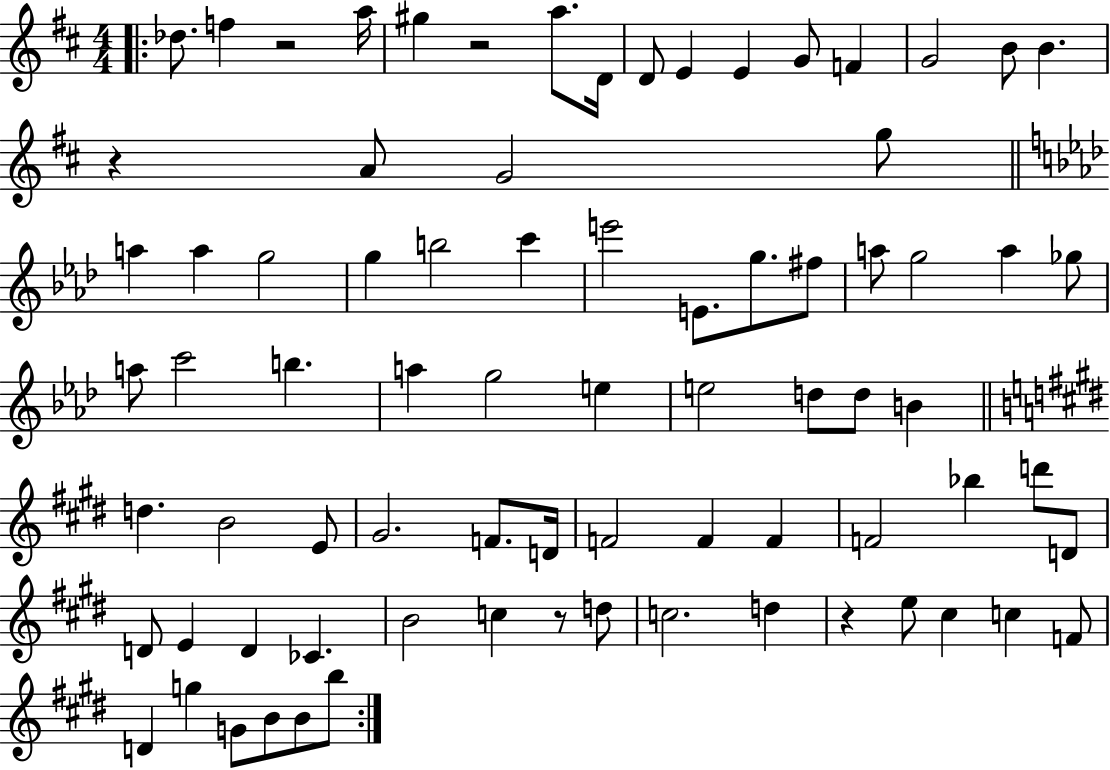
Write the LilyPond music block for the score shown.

{
  \clef treble
  \numericTimeSignature
  \time 4/4
  \key d \major
  \repeat volta 2 { \bar ".|:" des''8. f''4 r2 a''16 | gis''4 r2 a''8. d'16 | d'8 e'4 e'4 g'8 f'4 | g'2 b'8 b'4. | \break r4 a'8 g'2 g''8 | \bar "||" \break \key aes \major a''4 a''4 g''2 | g''4 b''2 c'''4 | e'''2 e'8. g''8. fis''8 | a''8 g''2 a''4 ges''8 | \break a''8 c'''2 b''4. | a''4 g''2 e''4 | e''2 d''8 d''8 b'4 | \bar "||" \break \key e \major d''4. b'2 e'8 | gis'2. f'8. d'16 | f'2 f'4 f'4 | f'2 bes''4 d'''8 d'8 | \break d'8 e'4 d'4 ces'4. | b'2 c''4 r8 d''8 | c''2. d''4 | r4 e''8 cis''4 c''4 f'8 | \break d'4 g''4 g'8 b'8 b'8 b''8 | }
}